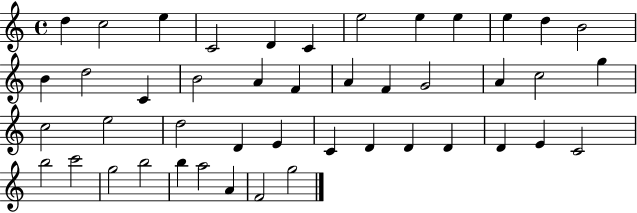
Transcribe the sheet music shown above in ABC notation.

X:1
T:
M:C
L:1/8
K:C
d2 c4 e2 | C4 D2 C2 | e4 e2 e2 | e2 d2 B4 |
B2 d4 C2 | B4 A2 F2 | A2 F2 G4 | A2 c4 g2 |
c4 e4 | d4 D2 E2 | C2 D2 D2 D2 | D2 E2 C4 |
b4 c'4 | g4 b4 | b2 a4 A2 | F4 g4 |]